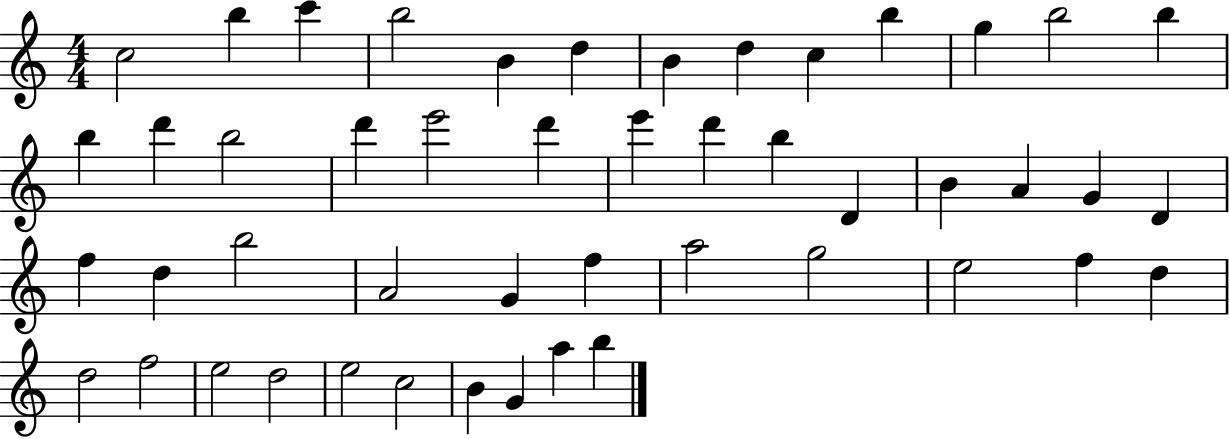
{
  \clef treble
  \numericTimeSignature
  \time 4/4
  \key c \major
  c''2 b''4 c'''4 | b''2 b'4 d''4 | b'4 d''4 c''4 b''4 | g''4 b''2 b''4 | \break b''4 d'''4 b''2 | d'''4 e'''2 d'''4 | e'''4 d'''4 b''4 d'4 | b'4 a'4 g'4 d'4 | \break f''4 d''4 b''2 | a'2 g'4 f''4 | a''2 g''2 | e''2 f''4 d''4 | \break d''2 f''2 | e''2 d''2 | e''2 c''2 | b'4 g'4 a''4 b''4 | \break \bar "|."
}